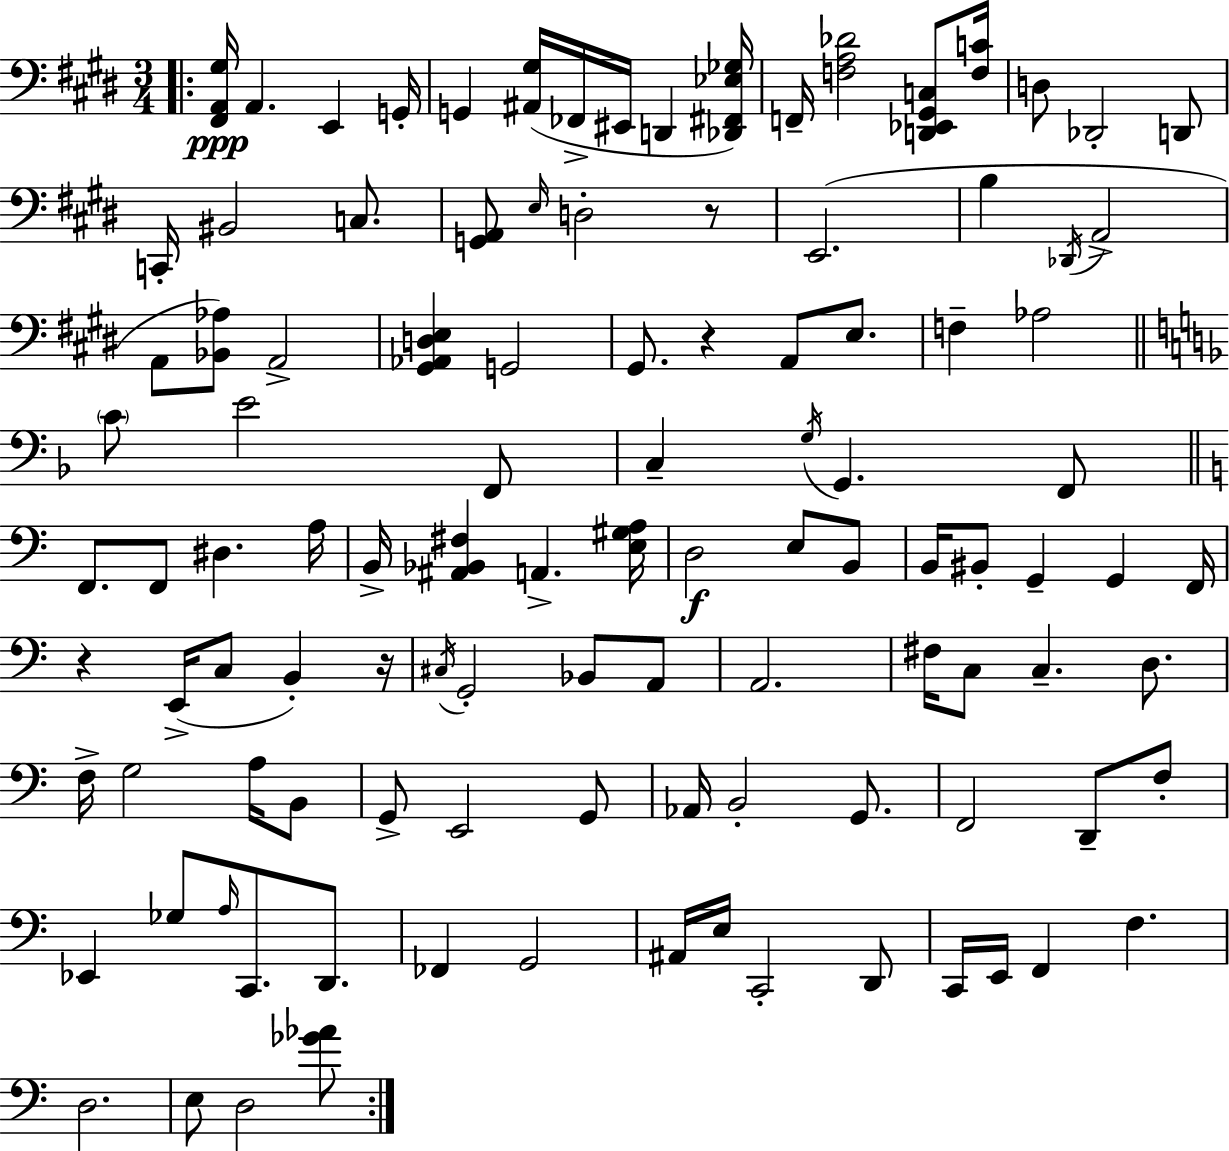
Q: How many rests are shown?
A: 4